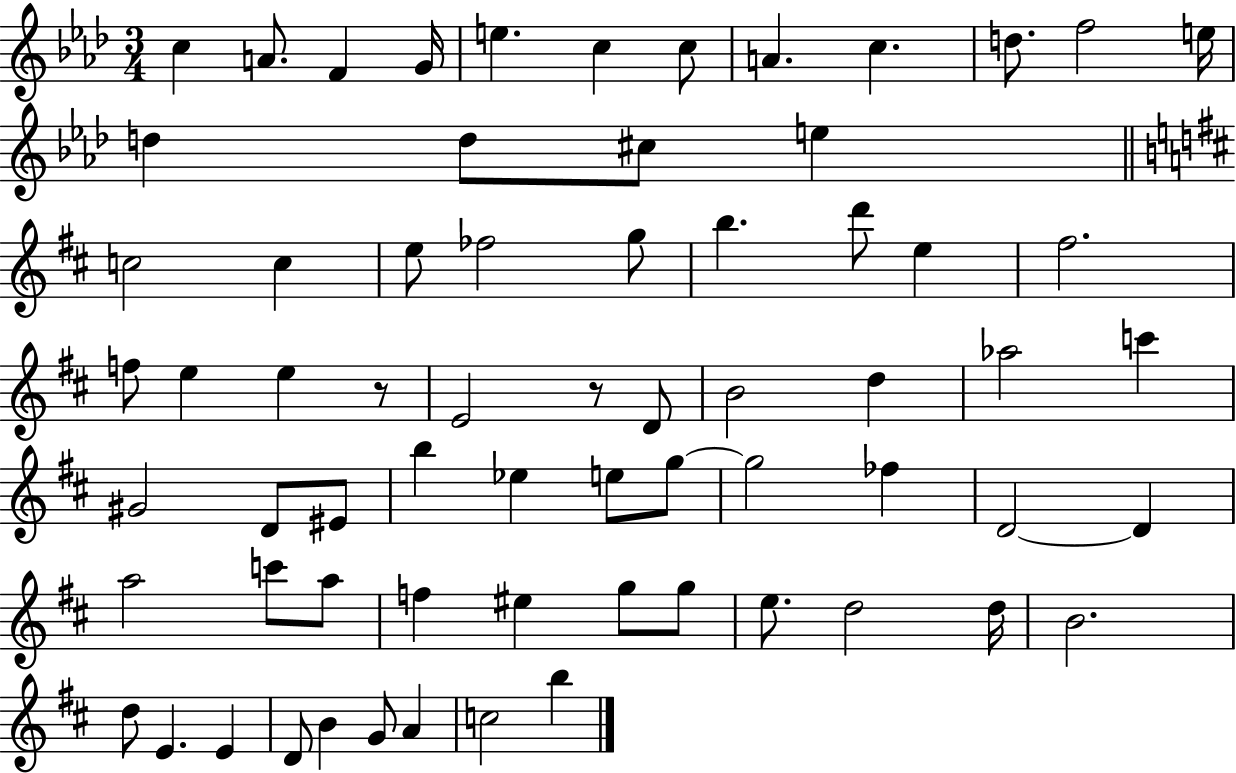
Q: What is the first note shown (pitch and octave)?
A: C5